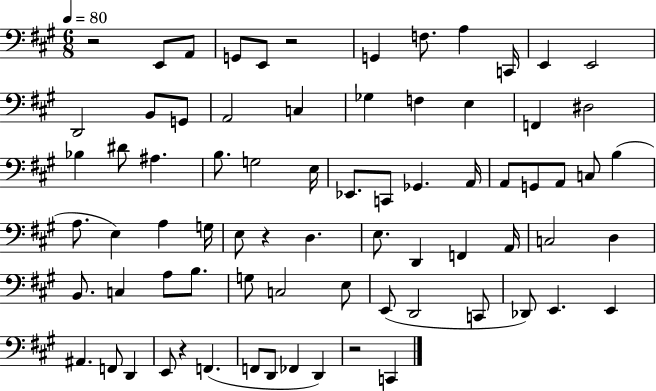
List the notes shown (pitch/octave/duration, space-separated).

R/h E2/e A2/e G2/e E2/e R/h G2/q F3/e. A3/q C2/s E2/q E2/h D2/h B2/e G2/e A2/h C3/q Gb3/q F3/q E3/q F2/q D#3/h Bb3/q D#4/e A#3/q. B3/e. G3/h E3/s Eb2/e. C2/e Gb2/q. A2/s A2/e G2/e A2/e C3/e B3/q A3/e. E3/q A3/q G3/s E3/e R/q D3/q. E3/e. D2/q F2/q A2/s C3/h D3/q B2/e. C3/q A3/e B3/e. G3/e C3/h E3/e E2/e D2/h C2/e Db2/e E2/q. E2/q A#2/q. F2/e D2/q E2/e R/q F2/q. F2/e D2/e Fb2/q D2/q R/h C2/q